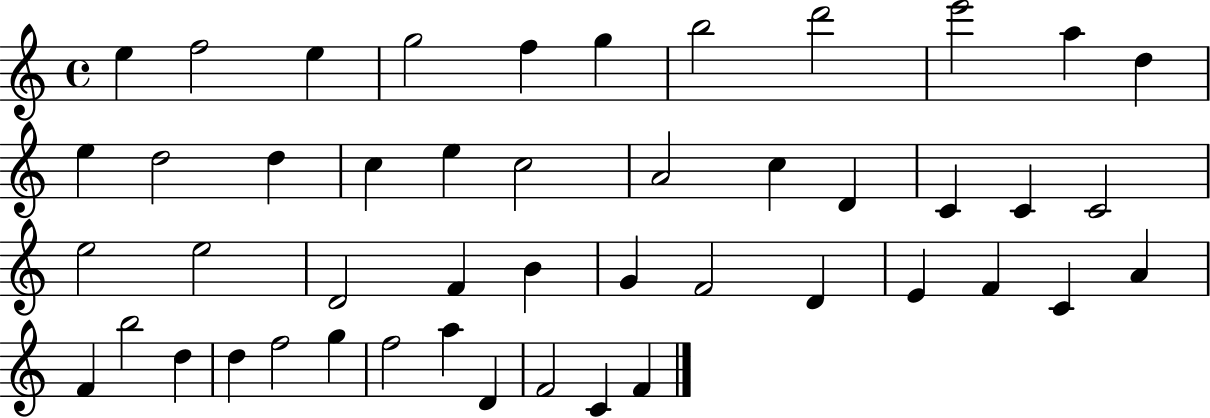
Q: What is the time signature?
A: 4/4